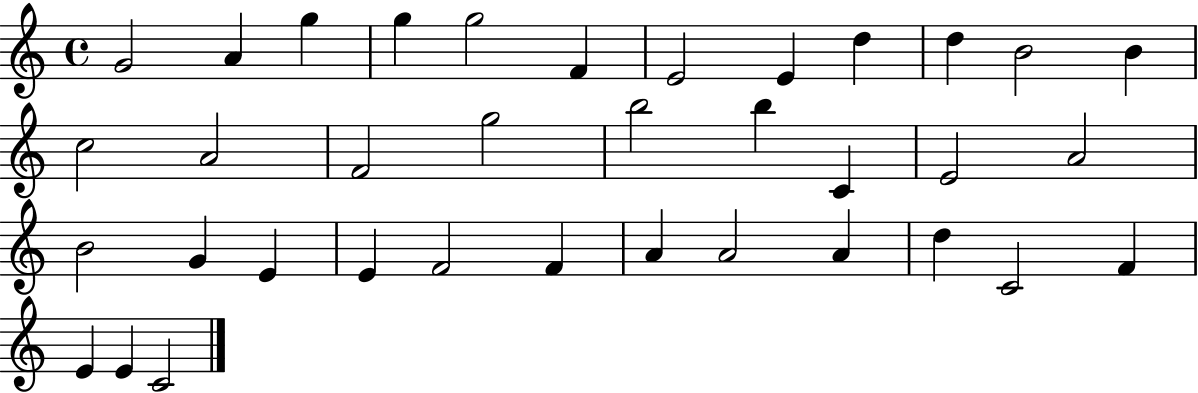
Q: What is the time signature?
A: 4/4